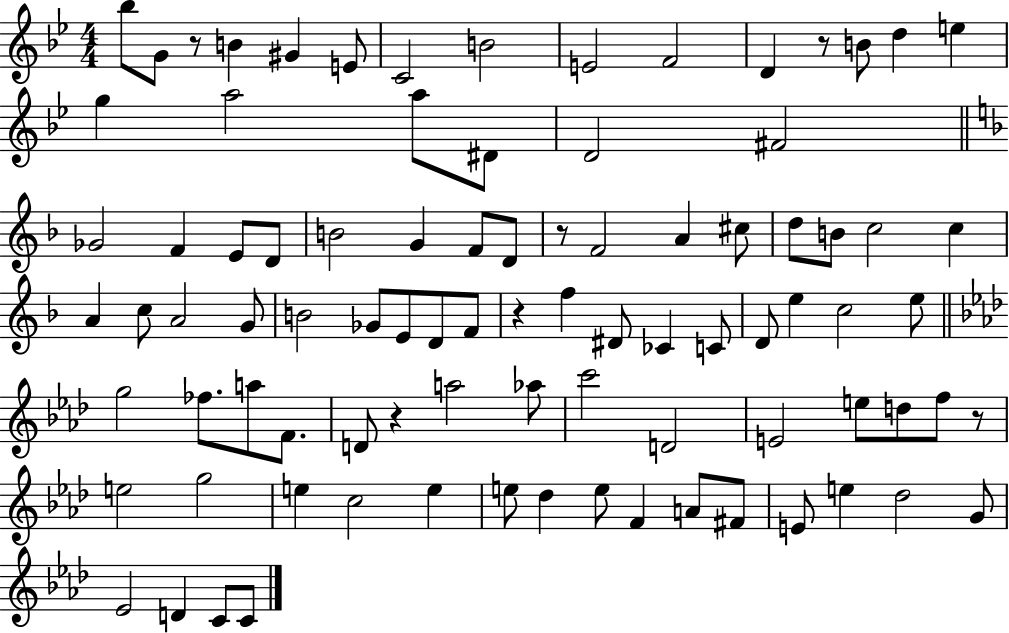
{
  \clef treble
  \numericTimeSignature
  \time 4/4
  \key bes \major
  bes''8 g'8 r8 b'4 gis'4 e'8 | c'2 b'2 | e'2 f'2 | d'4 r8 b'8 d''4 e''4 | \break g''4 a''2 a''8 dis'8 | d'2 fis'2 | \bar "||" \break \key d \minor ges'2 f'4 e'8 d'8 | b'2 g'4 f'8 d'8 | r8 f'2 a'4 cis''8 | d''8 b'8 c''2 c''4 | \break a'4 c''8 a'2 g'8 | b'2 ges'8 e'8 d'8 f'8 | r4 f''4 dis'8 ces'4 c'8 | d'8 e''4 c''2 e''8 | \break \bar "||" \break \key aes \major g''2 fes''8. a''8 f'8. | d'8 r4 a''2 aes''8 | c'''2 d'2 | e'2 e''8 d''8 f''8 r8 | \break e''2 g''2 | e''4 c''2 e''4 | e''8 des''4 e''8 f'4 a'8 fis'8 | e'8 e''4 des''2 g'8 | \break ees'2 d'4 c'8 c'8 | \bar "|."
}